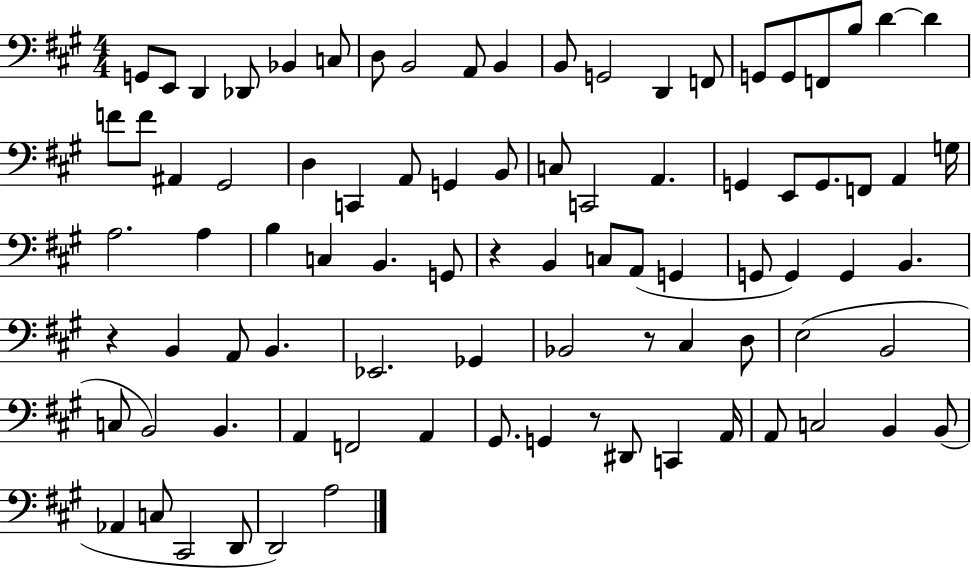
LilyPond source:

{
  \clef bass
  \numericTimeSignature
  \time 4/4
  \key a \major
  g,8 e,8 d,4 des,8 bes,4 c8 | d8 b,2 a,8 b,4 | b,8 g,2 d,4 f,8 | g,8 g,8 f,8 b8 d'4~ d'4 | \break f'8 f'8 ais,4 gis,2 | d4 c,4 a,8 g,4 b,8 | c8 c,2 a,4. | g,4 e,8 g,8. f,8 a,4 g16 | \break a2. a4 | b4 c4 b,4. g,8 | r4 b,4 c8 a,8( g,4 | g,8 g,4) g,4 b,4. | \break r4 b,4 a,8 b,4. | ees,2. ges,4 | bes,2 r8 cis4 d8 | e2( b,2 | \break c8 b,2) b,4. | a,4 f,2 a,4 | gis,8. g,4 r8 dis,8 c,4 a,16 | a,8 c2 b,4 b,8( | \break aes,4 c8 cis,2 d,8 | d,2) a2 | \bar "|."
}